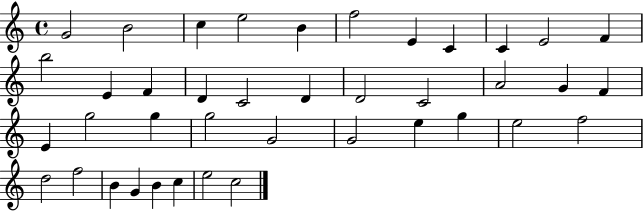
X:1
T:
M:C
L:1/8
K:C
G4 B4 | c2 e4 B2 | f4 E2 C2 | C2 E4 F2 |
b4 E2 F2 | D2 C4 D2 | D4 C4 | A4 G2 F2 |
E2 g4 g2 | g4 G4 | G4 e2 g2 | e4 f4 |
d4 f4 | B2 G2 B2 c2 | e4 c4 |]